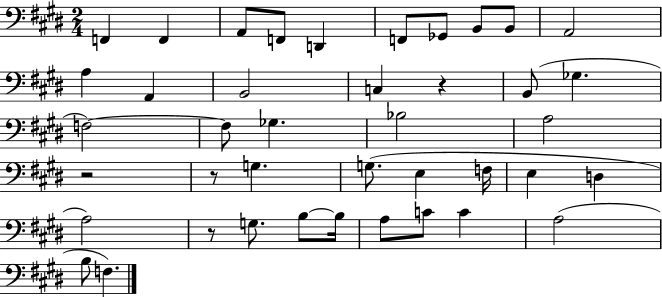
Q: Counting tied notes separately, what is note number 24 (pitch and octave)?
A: E3